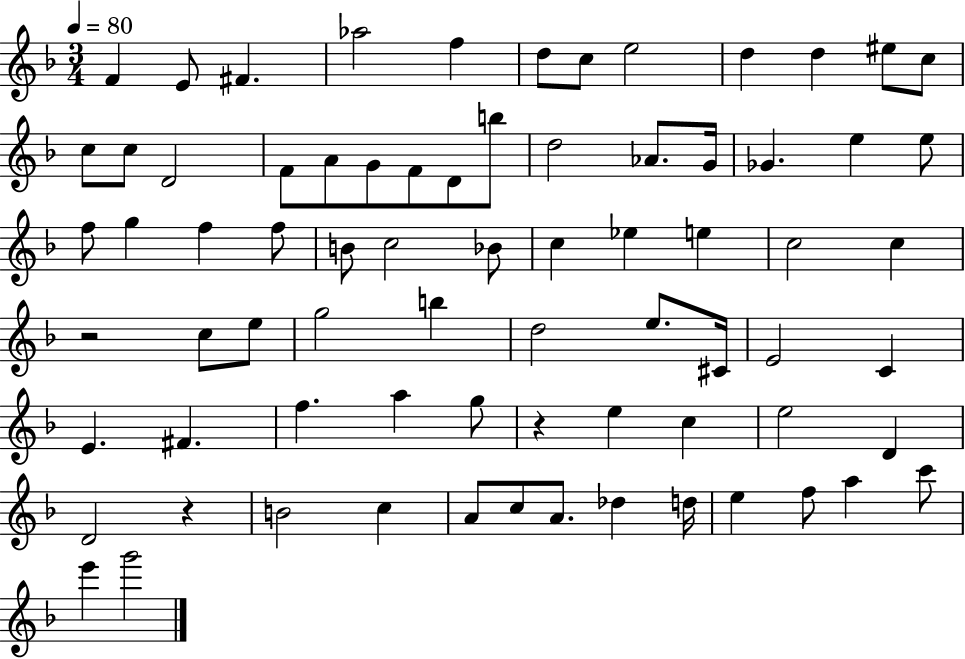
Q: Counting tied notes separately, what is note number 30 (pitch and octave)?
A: F5